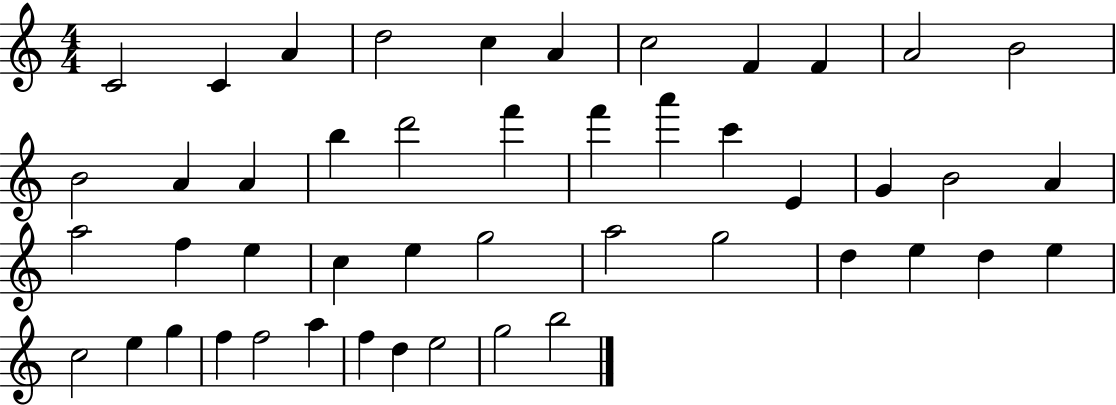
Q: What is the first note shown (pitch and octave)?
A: C4